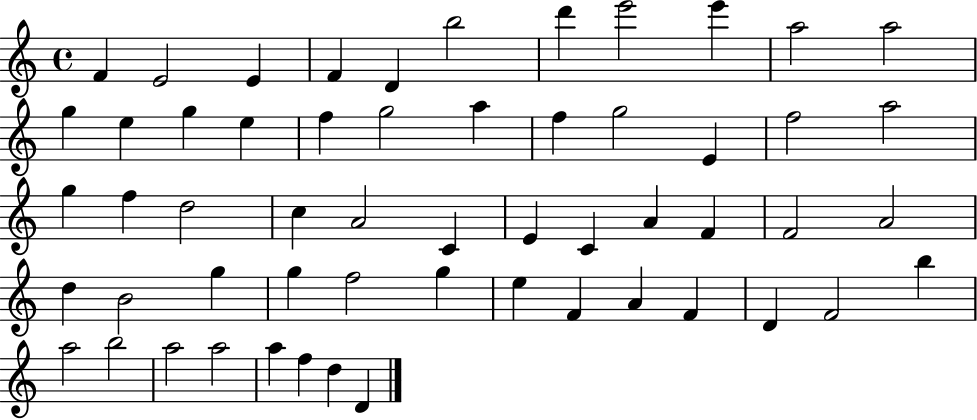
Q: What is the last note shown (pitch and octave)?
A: D4